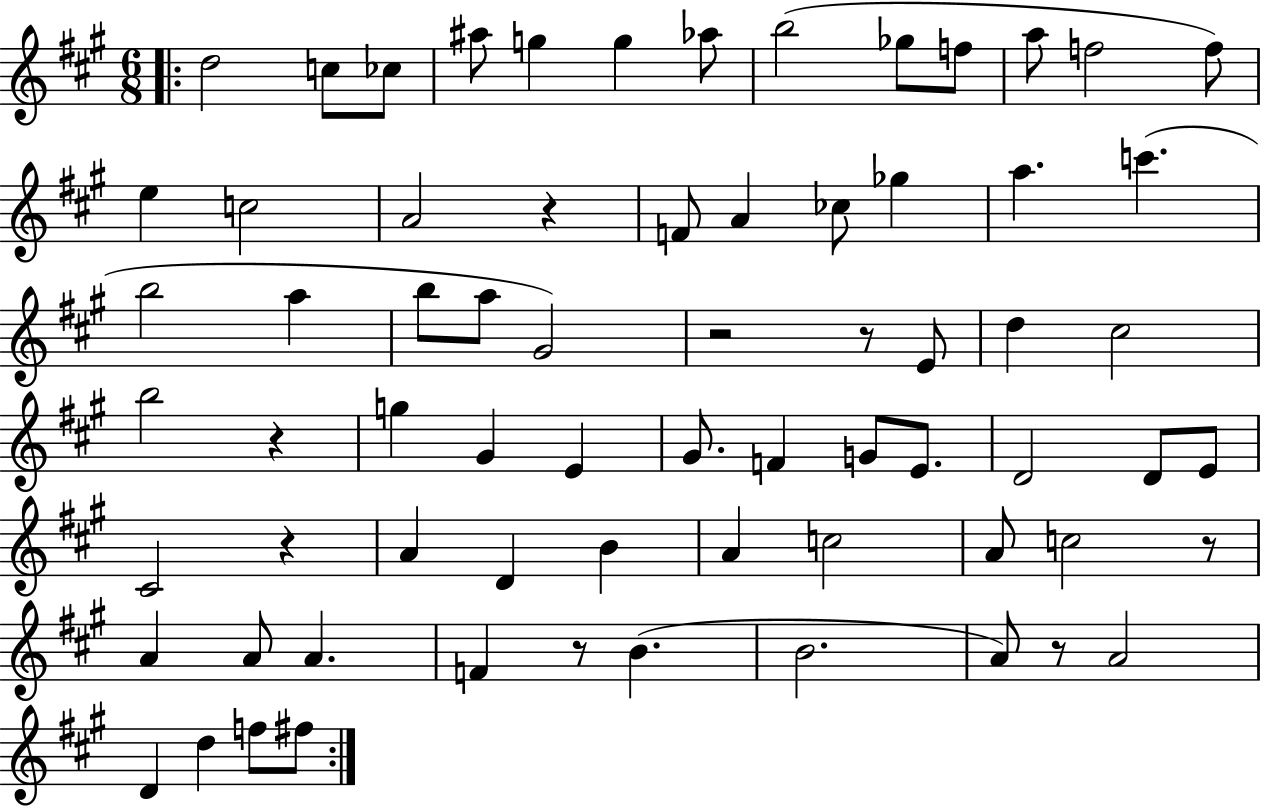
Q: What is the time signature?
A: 6/8